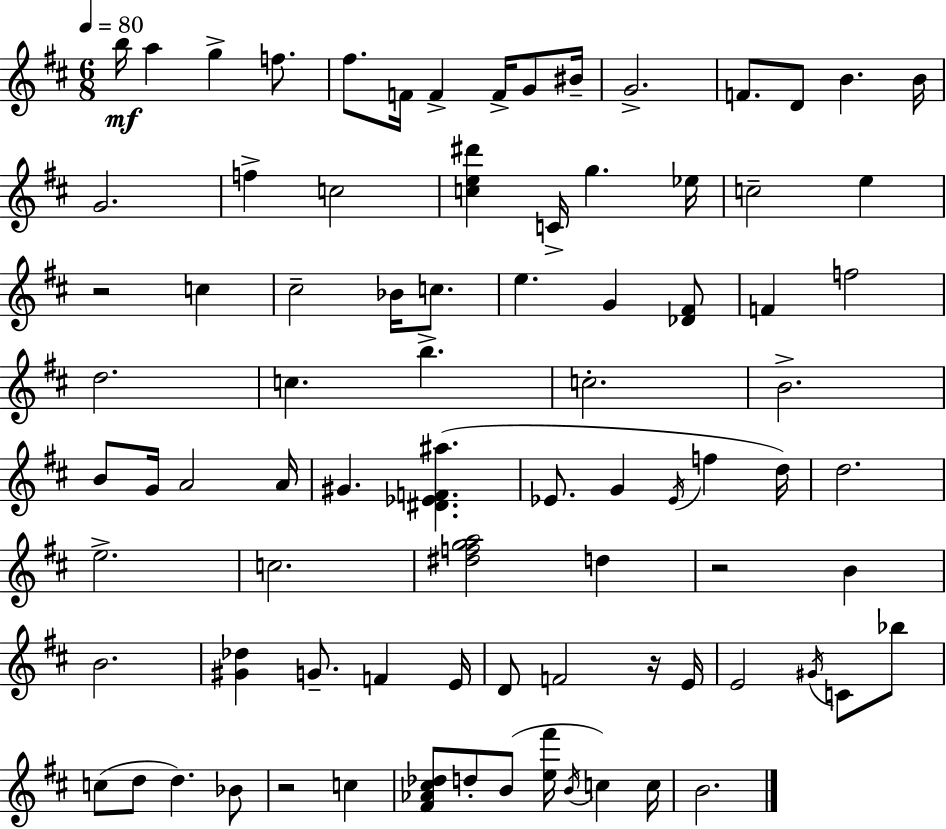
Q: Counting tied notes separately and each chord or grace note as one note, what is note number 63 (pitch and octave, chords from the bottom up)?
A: E4